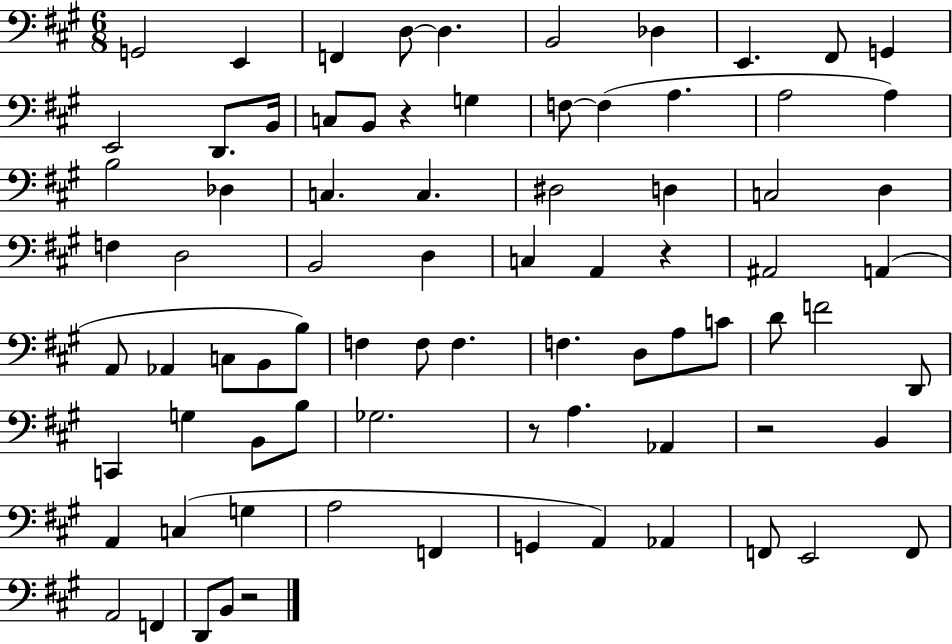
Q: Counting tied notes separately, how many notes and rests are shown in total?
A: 80